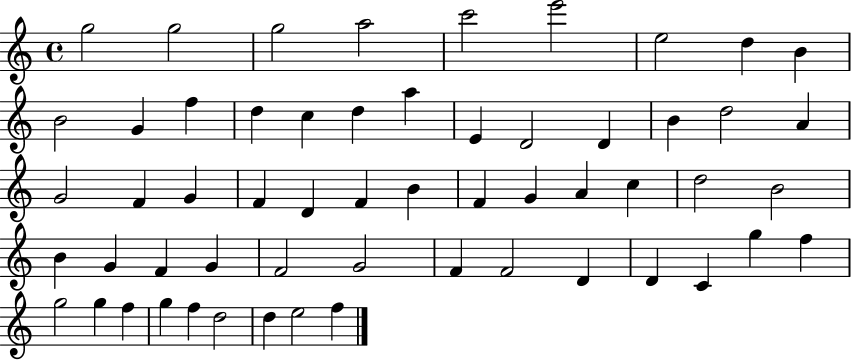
G5/h G5/h G5/h A5/h C6/h E6/h E5/h D5/q B4/q B4/h G4/q F5/q D5/q C5/q D5/q A5/q E4/q D4/h D4/q B4/q D5/h A4/q G4/h F4/q G4/q F4/q D4/q F4/q B4/q F4/q G4/q A4/q C5/q D5/h B4/h B4/q G4/q F4/q G4/q F4/h G4/h F4/q F4/h D4/q D4/q C4/q G5/q F5/q G5/h G5/q F5/q G5/q F5/q D5/h D5/q E5/h F5/q